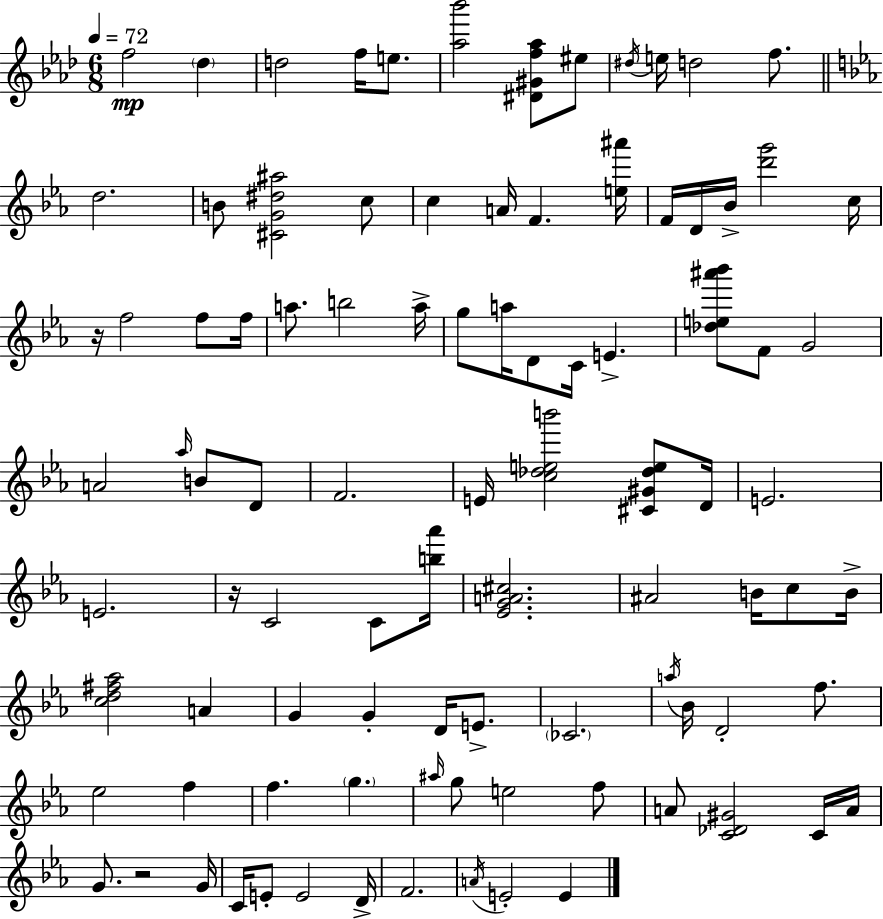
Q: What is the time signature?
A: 6/8